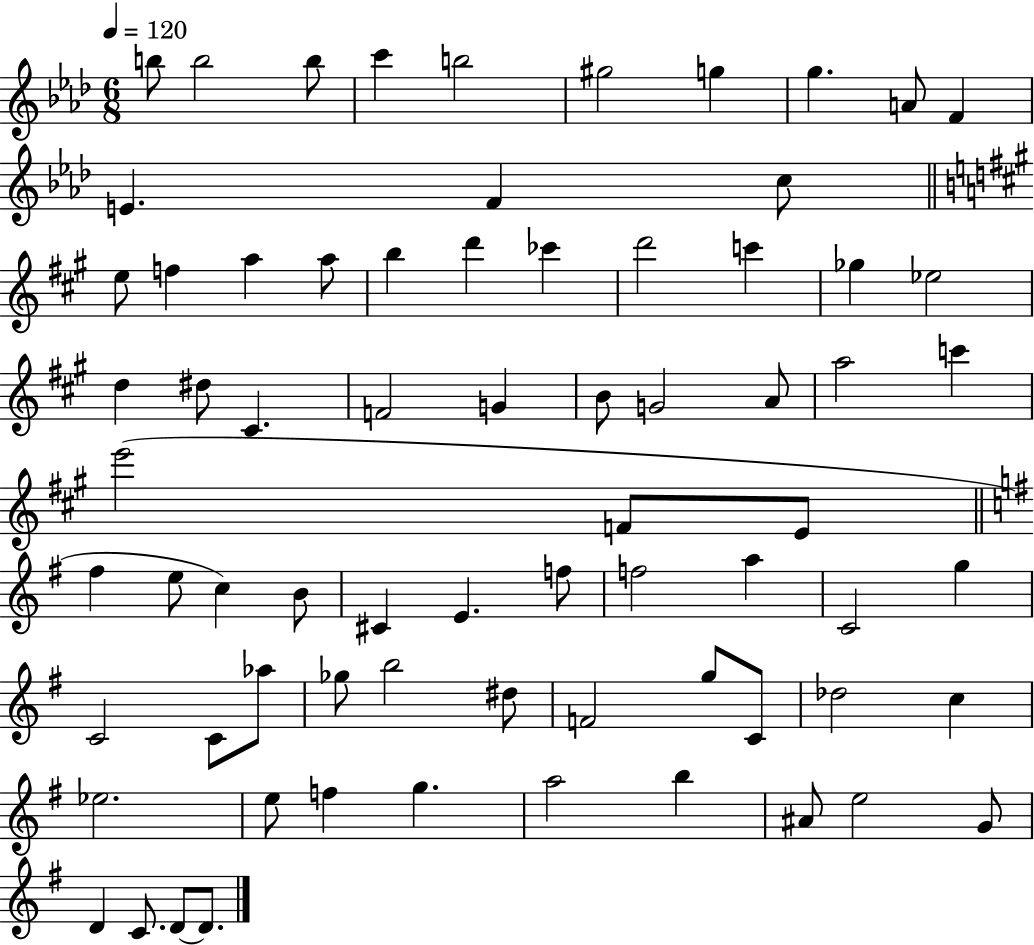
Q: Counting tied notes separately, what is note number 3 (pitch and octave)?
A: B5